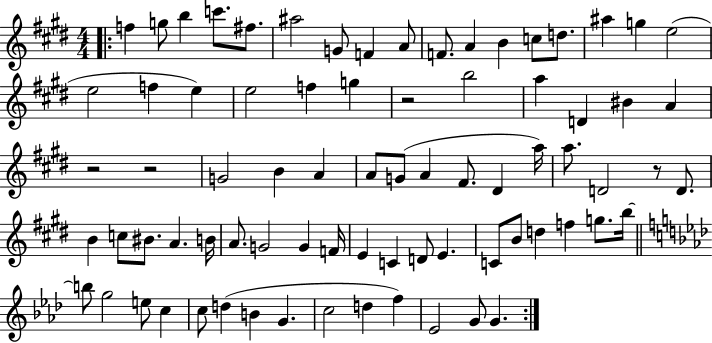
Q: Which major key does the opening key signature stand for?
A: E major